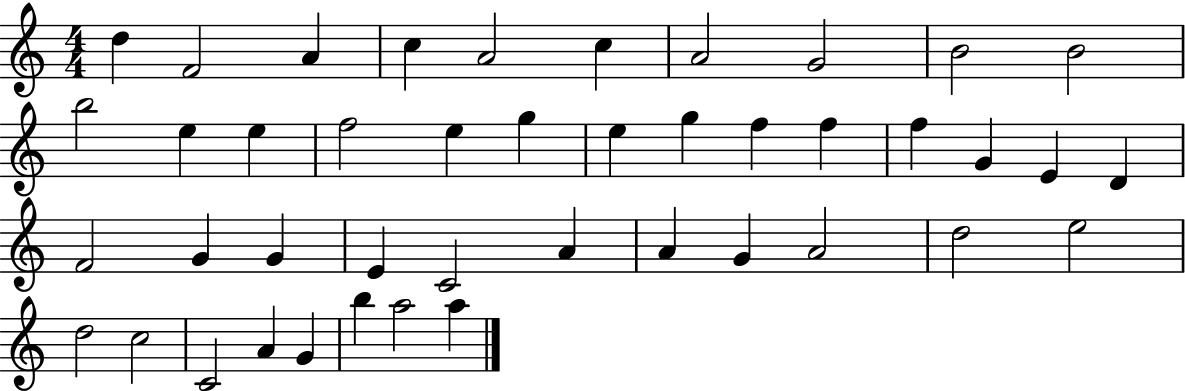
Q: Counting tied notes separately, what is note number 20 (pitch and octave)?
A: F5